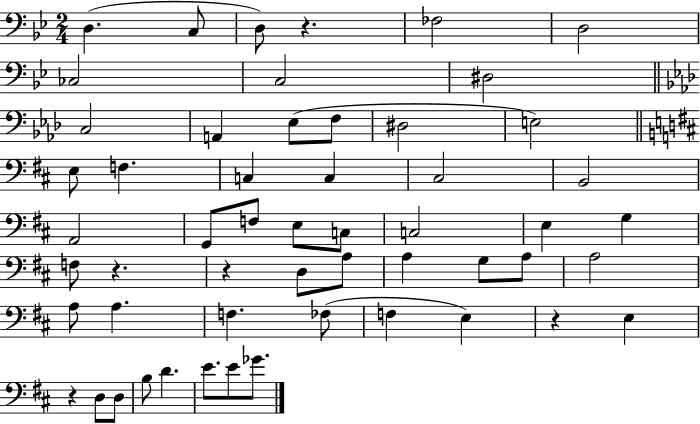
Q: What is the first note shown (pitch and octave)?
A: D3